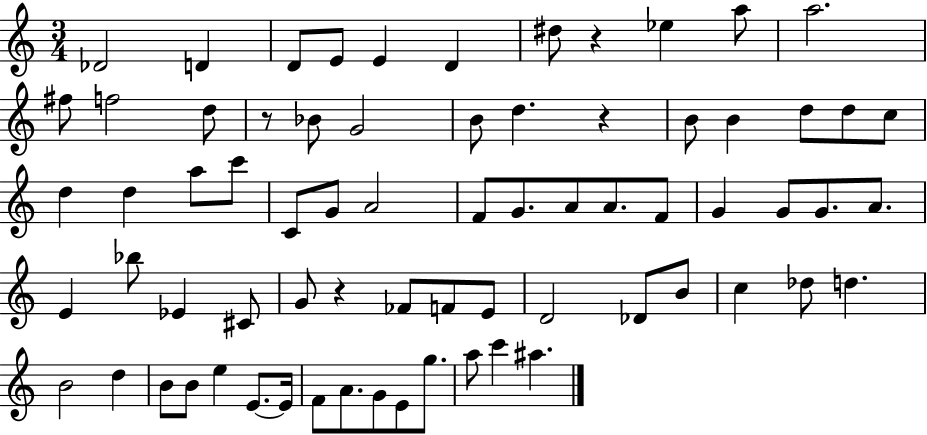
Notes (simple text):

Db4/h D4/q D4/e E4/e E4/q D4/q D#5/e R/q Eb5/q A5/e A5/h. F#5/e F5/h D5/e R/e Bb4/e G4/h B4/e D5/q. R/q B4/e B4/q D5/e D5/e C5/e D5/q D5/q A5/e C6/e C4/e G4/e A4/h F4/e G4/e. A4/e A4/e. F4/e G4/q G4/e G4/e. A4/e. E4/q Bb5/e Eb4/q C#4/e G4/e R/q Fb4/e F4/e E4/e D4/h Db4/e B4/e C5/q Db5/e D5/q. B4/h D5/q B4/e B4/e E5/q E4/e. E4/s F4/e A4/e. G4/e E4/e G5/e. A5/e C6/q A#5/q.